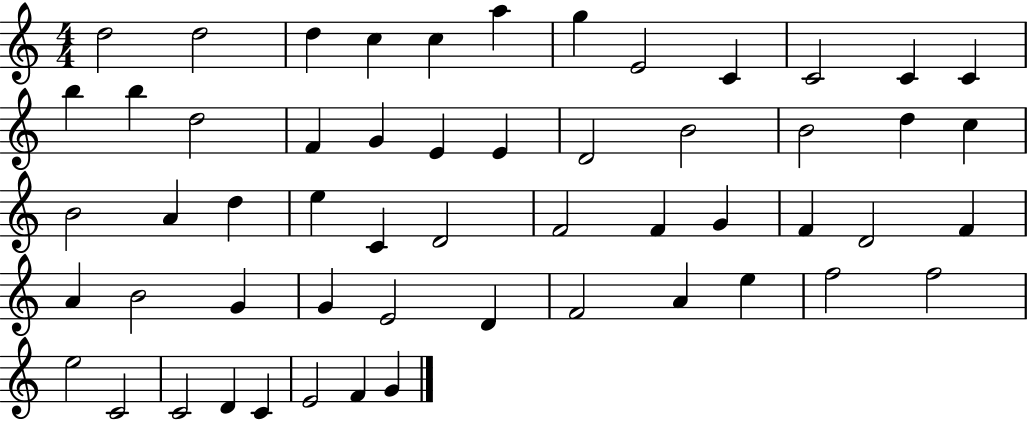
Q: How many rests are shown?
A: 0